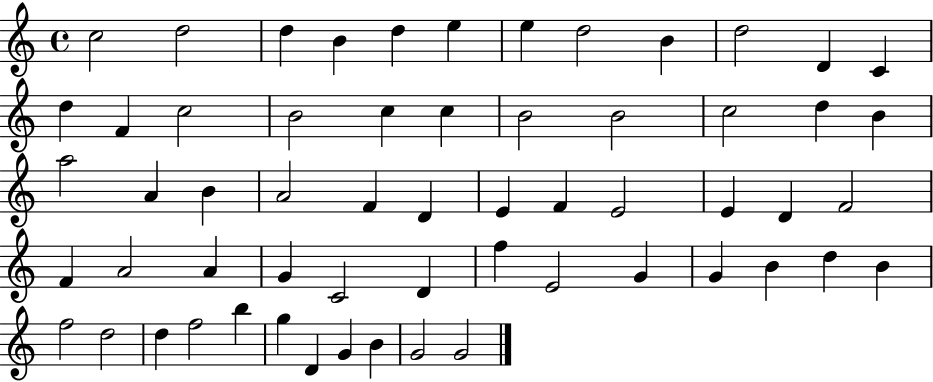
X:1
T:
M:C
L:1/8
K:C
c4 d4 | d2 B2 d2 e2 | e2 d4 B2 | d4 D2 C2 |
d2 F2 c4 | B4 c2 c2 | B4 B4 | c4 d2 B2 |
a4 A2 B2 | A4 F2 D2 | E2 F2 E4 | E2 D2 F4 |
F2 A4 A2 | G2 C4 D2 | f2 E4 G2 | G2 B2 d2 B2 |
f4 d4 | d2 f4 b2 | g2 D2 G2 B2 | G4 G4 |]